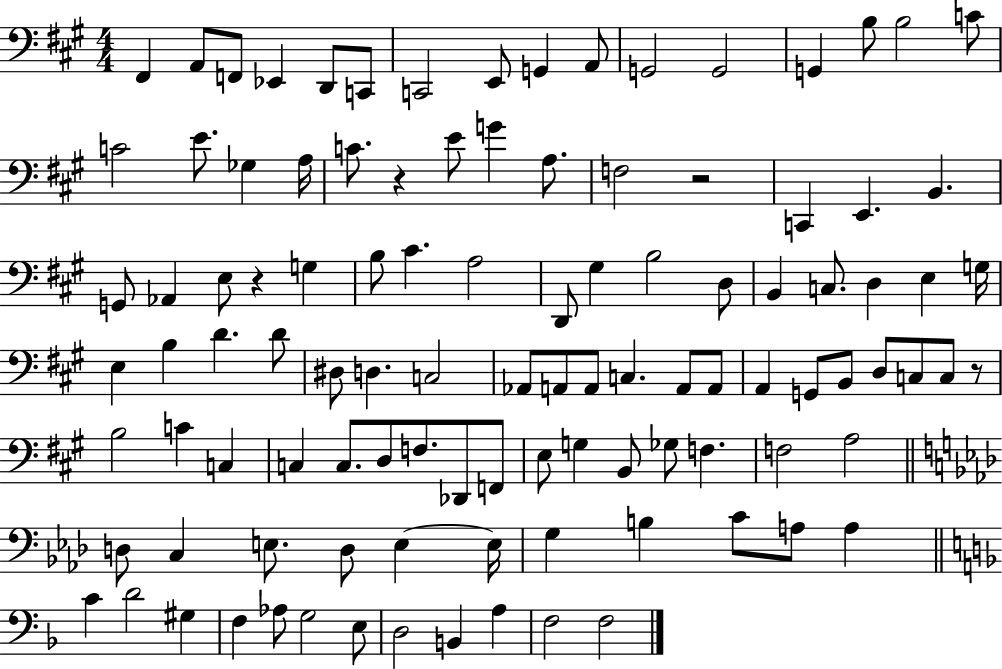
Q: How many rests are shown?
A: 4